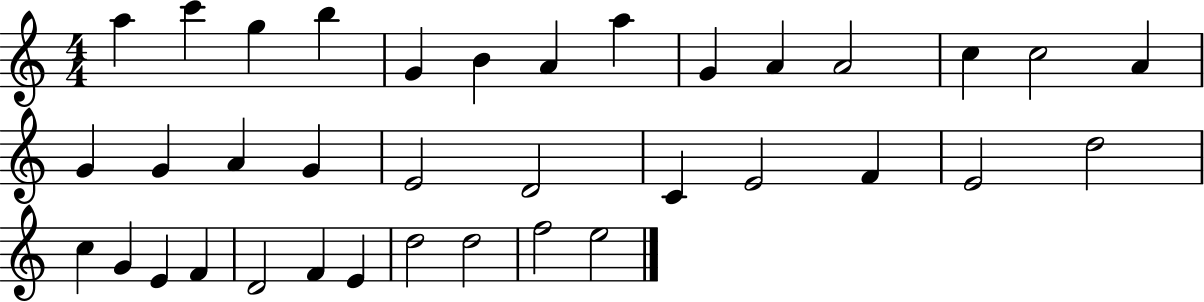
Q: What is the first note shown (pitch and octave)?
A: A5